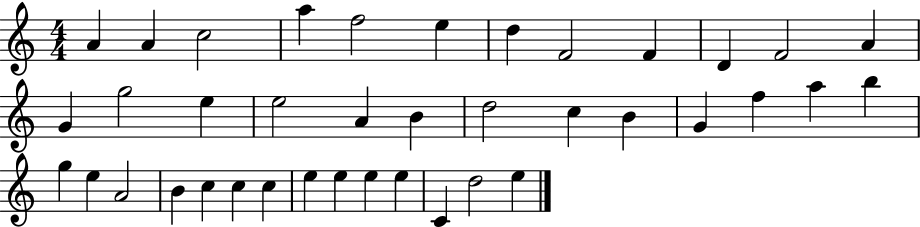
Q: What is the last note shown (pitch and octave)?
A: E5